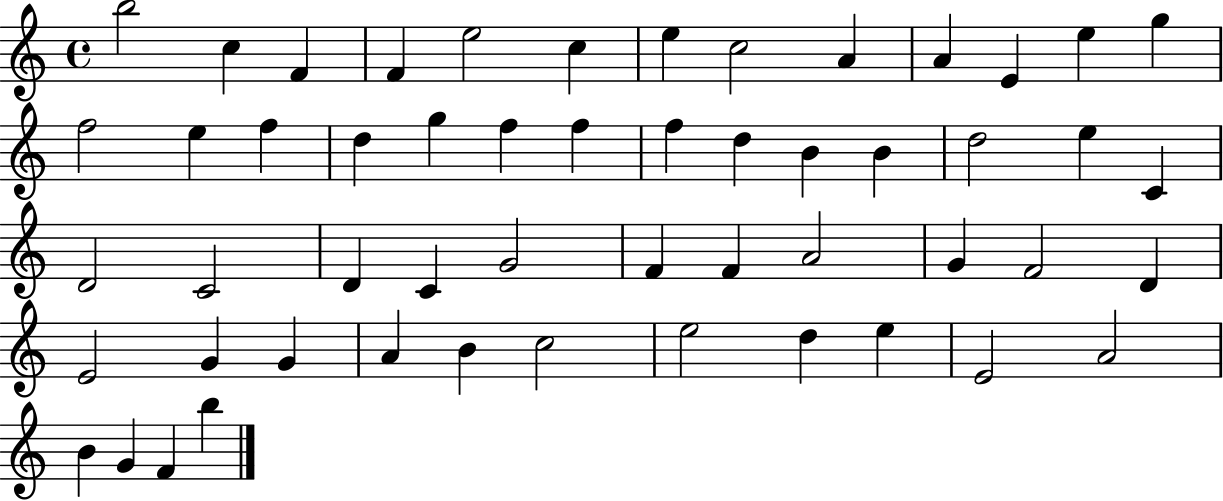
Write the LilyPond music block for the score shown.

{
  \clef treble
  \time 4/4
  \defaultTimeSignature
  \key c \major
  b''2 c''4 f'4 | f'4 e''2 c''4 | e''4 c''2 a'4 | a'4 e'4 e''4 g''4 | \break f''2 e''4 f''4 | d''4 g''4 f''4 f''4 | f''4 d''4 b'4 b'4 | d''2 e''4 c'4 | \break d'2 c'2 | d'4 c'4 g'2 | f'4 f'4 a'2 | g'4 f'2 d'4 | \break e'2 g'4 g'4 | a'4 b'4 c''2 | e''2 d''4 e''4 | e'2 a'2 | \break b'4 g'4 f'4 b''4 | \bar "|."
}